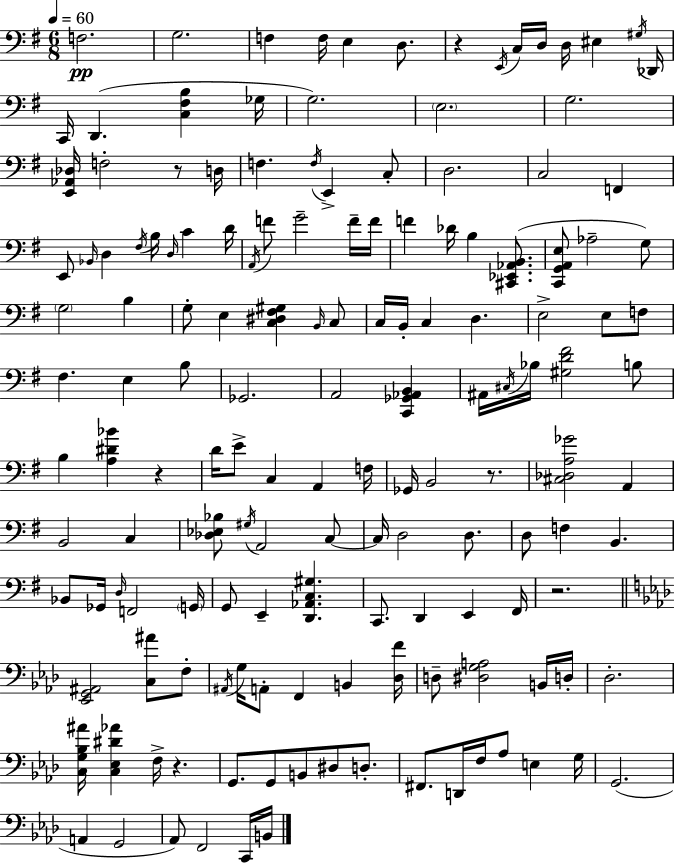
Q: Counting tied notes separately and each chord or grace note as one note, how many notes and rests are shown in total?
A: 151